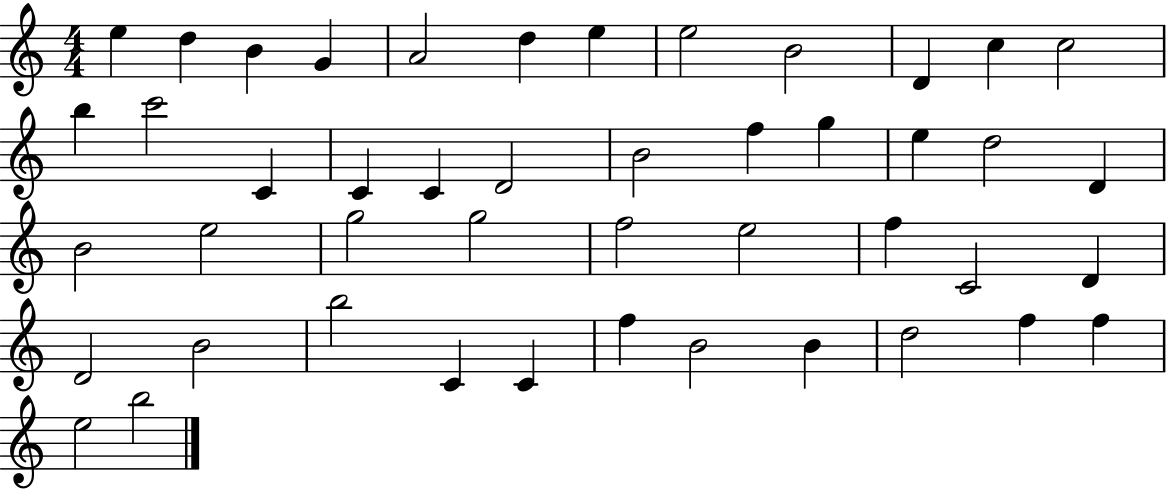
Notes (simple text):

E5/q D5/q B4/q G4/q A4/h D5/q E5/q E5/h B4/h D4/q C5/q C5/h B5/q C6/h C4/q C4/q C4/q D4/h B4/h F5/q G5/q E5/q D5/h D4/q B4/h E5/h G5/h G5/h F5/h E5/h F5/q C4/h D4/q D4/h B4/h B5/h C4/q C4/q F5/q B4/h B4/q D5/h F5/q F5/q E5/h B5/h